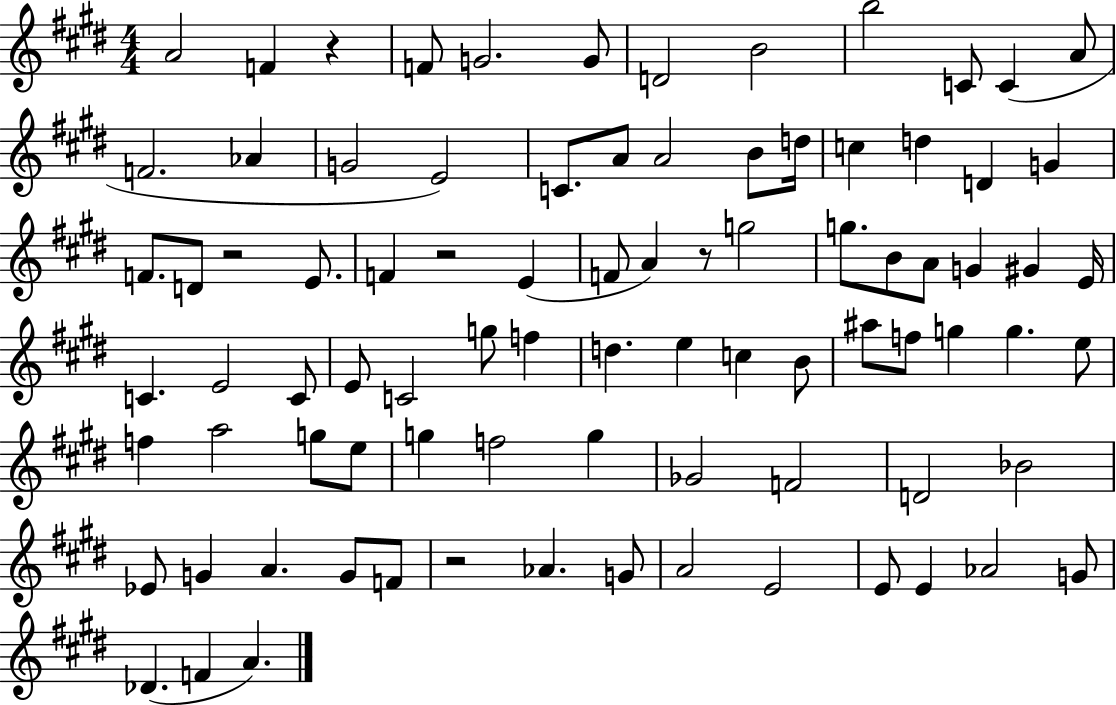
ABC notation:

X:1
T:
M:4/4
L:1/8
K:E
A4 =F2 z2 | =F =G6 =G | =D4 B4 | b4 =C (=C2 A |
=F6 _A2 | =G4 E4) | =C3/2 A A4 B =d/2 | =c2 =d2 =D2 =G2 |
=F3/2 =D z4 E3/2 | =F2 z4 (E2 | =F A2) z =g4 | =g3/2 B A =G2 ^G2 E/2 |
=C3 E4 =C | E =C4 =g =f2 | =d3 e2 =c2 B | ^a =f =g2 =g3 e |
=f2 a4 =g e | =g2 =f4 =g2 | _G4 =F4 | =D4 _B4 |
_E =G2 A3 =G =F | z4 _A3 =G | A4 E4 | E E2 _A4 =G |
(_D3 =F2 A3) |]